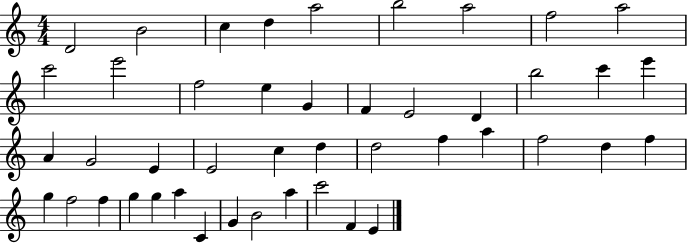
X:1
T:
M:4/4
L:1/8
K:C
D4 B4 | c2 d2 a4 | b4 a4 | f4 a4 |
c'4 e'4 | f4 e2 G2 | F2 E4 D2 | b4 c'2 e'2 |
A2 G4 E2 | E4 c2 d2 | d4 f2 a2 | f4 d2 f2 |
g2 f4 f2 | g2 g2 a2 C2 | G2 B4 a2 | c'4 F2 E2 |]